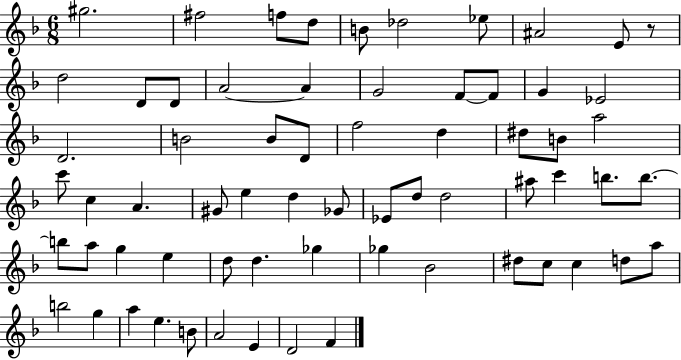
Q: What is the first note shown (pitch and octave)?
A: G#5